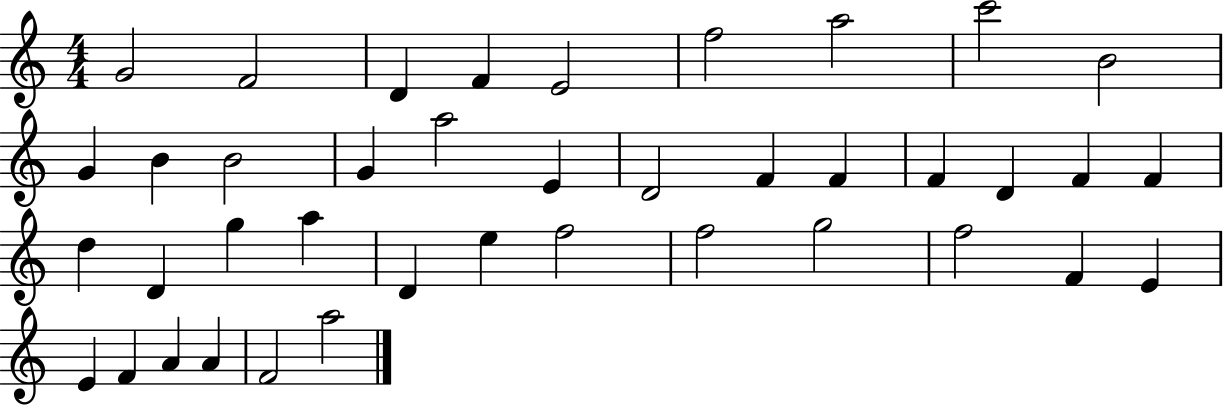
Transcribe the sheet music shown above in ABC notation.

X:1
T:
M:4/4
L:1/8
K:C
G4 F4 | D2 F2 E4 | f4 a4 | c'4 B4 |
G2 B2 B4 | G2 a4 E2 | D4 F2 F2 | F2 D2 F2 F2 |
d2 D2 g2 a2 | D2 e2 f4 | f4 g4 | f4 F2 E2 |
E2 F2 A2 A2 | F4 a4 |]